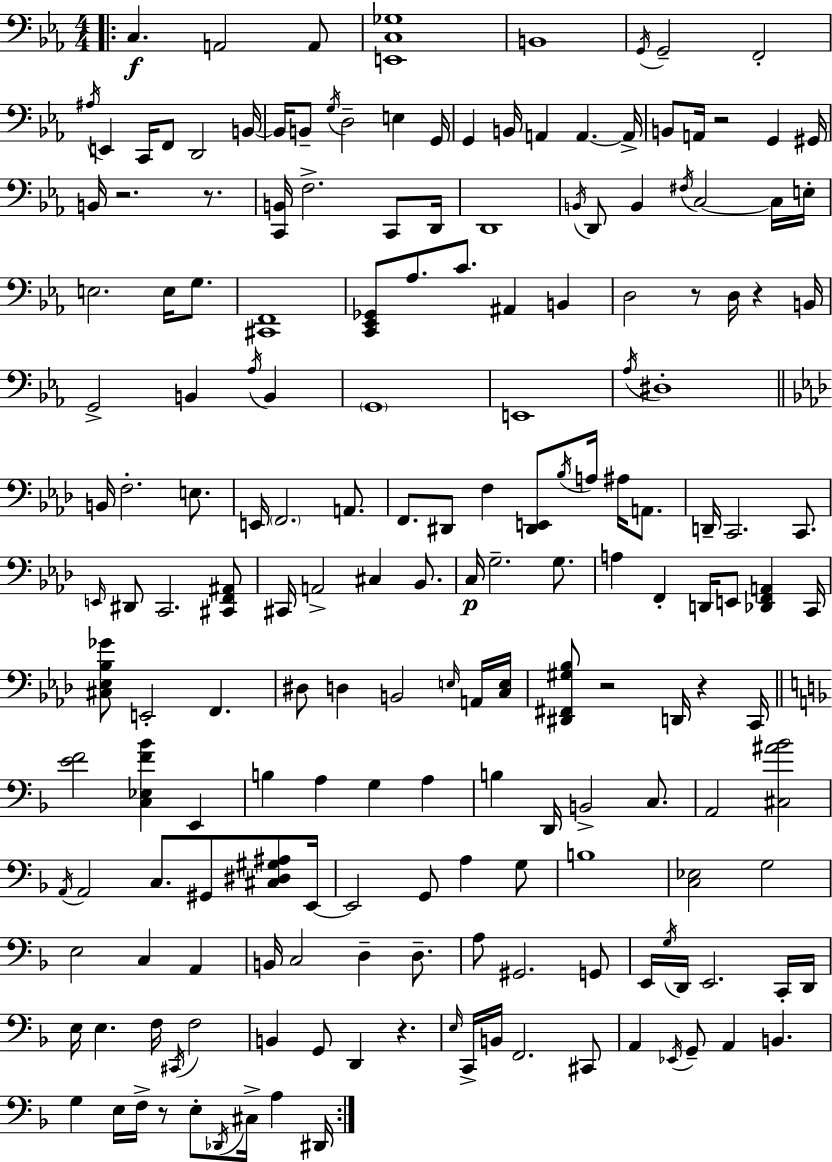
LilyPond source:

{
  \clef bass
  \numericTimeSignature
  \time 4/4
  \key c \minor
  \repeat volta 2 { \bar ".|:" c4.\f a,2 a,8 | <e, c ges>1 | b,1 | \acciaccatura { g,16 } g,2-- f,2-. | \break \acciaccatura { ais16 } e,4 c,16 f,8 d,2 b,16~ | b,16 b,8-- \acciaccatura { g16 } d2-- e4 g,16 | g,4 b,16 a,4 a,4.~ a,16-> | b,8 a,16 r2 g,4 gis,16 | \break b,16 r2. r8. | <c, b,>16 f2.-> c,8 d,16 | d,1 | \acciaccatura { b,16 } d,8 b,4 \acciaccatura { fis16 } c2~ c16 e16-. | \break e2. e16 g8. | <cis, f,>1 | <c, ees, ges,>8 aes8. c'8. ais,4 b,4 | d2 r8 d16 r4 b,16 | \break g,2-> b,4 \acciaccatura { aes16 } b,4 | \parenthesize g,1 | e,1 | \acciaccatura { aes16 } dis1-. | \break \bar "||" \break \key f \minor b,16 f2.-. e8. | e,16 \parenthesize f,2. a,8. | f,8. dis,8 f4 <dis, e,>8 \acciaccatura { bes16 } a16 ais16 a,8. | d,16-- c,2. c,8. | \break \grace { e,16 } dis,8 c,2. <cis, f, ais,>8 | cis,16 a,2-> cis4 bes,8. | c16\p g2.-- g8. | a4 f,4-. d,16 e,8 <des, f, a,>4 c,16 | \break <cis ees bes ges'>8 e,2-. f,4. | dis8 d4 b,2 \grace { e16 } a,16 <c e>16 | <dis, fis, gis bes>8 r2 d,16 r4 c,16 | \bar "||" \break \key f \major <e' f'>2 <c ees f' bes'>4 e,4 | b4 a4 g4 a4 | b4 d,16 b,2-> c8. | a,2 <cis ais' bes'>2 | \break \acciaccatura { a,16 } a,2 c8. gis,8 <cis dis gis ais>8 e,16~ | e,2 g,8 a4 g8 | b1 | <c ees>2 g2 | \break e2 c4 a,4 | b,16 c2 d4-- d8.-- | a8 gis,2. g,8 | e,16 \acciaccatura { g16 } d,16 e,2. c,16-. d,16 | \break e16 e4. f16 \acciaccatura { cis,16 } f2 | b,4 g,8 d,4 r4. | \grace { e16 } c,16-> b,16 f,2. cis,8 | a,4 \acciaccatura { ees,16 } g,8-- a,4 b,4. | \break g4 e16 f16-> r8 e8-. \acciaccatura { des,16 } cis16-> a4 dis,16 | }
}